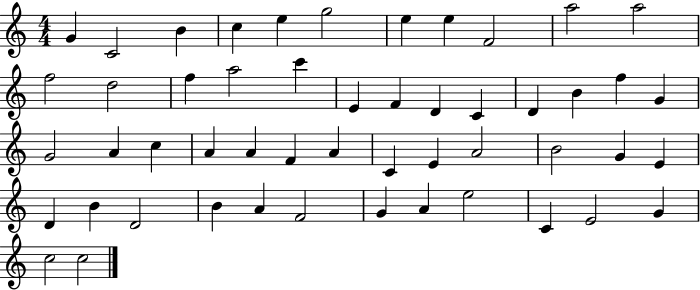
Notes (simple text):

G4/q C4/h B4/q C5/q E5/q G5/h E5/q E5/q F4/h A5/h A5/h F5/h D5/h F5/q A5/h C6/q E4/q F4/q D4/q C4/q D4/q B4/q F5/q G4/q G4/h A4/q C5/q A4/q A4/q F4/q A4/q C4/q E4/q A4/h B4/h G4/q E4/q D4/q B4/q D4/h B4/q A4/q F4/h G4/q A4/q E5/h C4/q E4/h G4/q C5/h C5/h